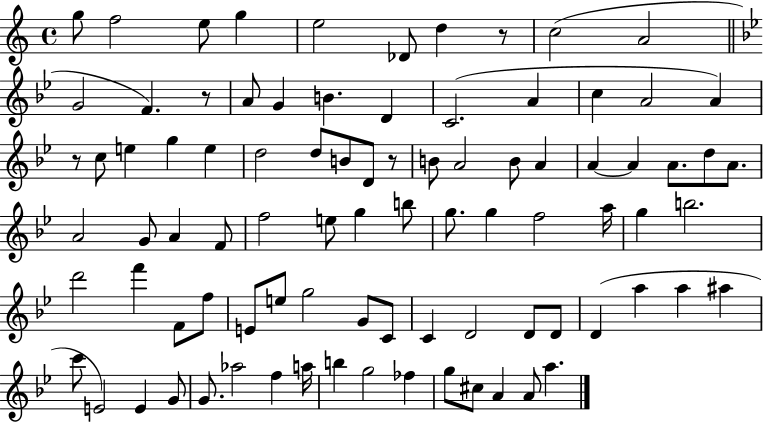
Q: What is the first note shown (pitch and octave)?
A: G5